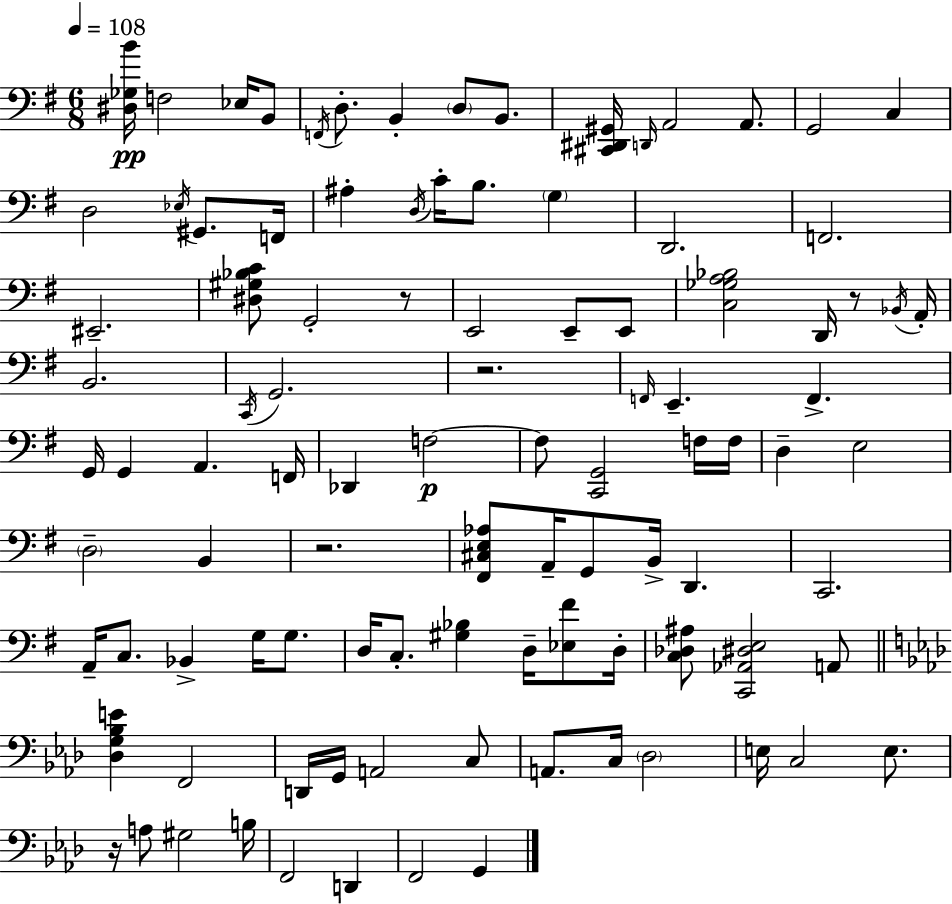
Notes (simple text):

[D#3,Gb3,B4]/s F3/h Eb3/s B2/e {F2/s} D3/e. B2/q D3/e B2/e. [C#2,D#2,G#2]/s {D2/s} A2/h A2/e. G2/h C3/q D3/h {Eb3/s} G#2/e. F2/s A#3/q {D3/s} C4/s B3/e. G3/q D2/h. F2/h. E#2/h. [D#3,G#3,Bb3,C4]/e G2/h R/e E2/h E2/e E2/e [C3,Gb3,A3,Bb3]/h D2/s R/e {Bb2/s} A2/s B2/h. {C2/s} G2/h. R/h. {F2/s} E2/q. F2/q. G2/s G2/q A2/q. F2/s Db2/q F3/h F3/e [C2,G2]/h F3/s F3/s D3/q E3/h D3/h B2/q R/h. [F#2,C#3,E3,Ab3]/e A2/s G2/e B2/s D2/q. C2/h. A2/s C3/e. Bb2/q G3/s G3/e. D3/s C3/e. [G#3,Bb3]/q D3/s [Eb3,F#4]/e D3/s [C3,Db3,A#3]/e [C2,Ab2,D#3,E3]/h A2/e [Db3,G3,Bb3,E4]/q F2/h D2/s G2/s A2/h C3/e A2/e. C3/s Db3/h E3/s C3/h E3/e. R/s A3/e G#3/h B3/s F2/h D2/q F2/h G2/q